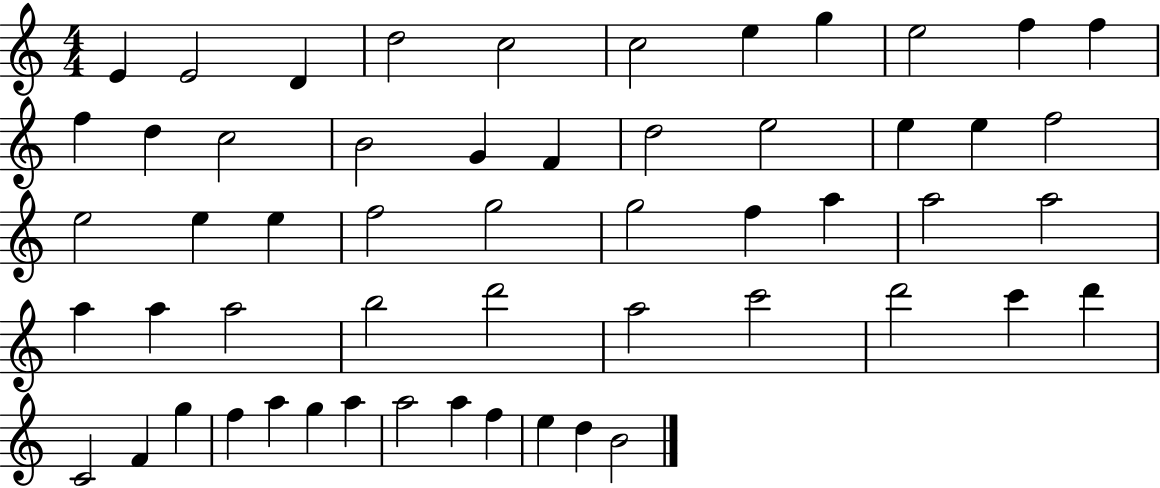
E4/q E4/h D4/q D5/h C5/h C5/h E5/q G5/q E5/h F5/q F5/q F5/q D5/q C5/h B4/h G4/q F4/q D5/h E5/h E5/q E5/q F5/h E5/h E5/q E5/q F5/h G5/h G5/h F5/q A5/q A5/h A5/h A5/q A5/q A5/h B5/h D6/h A5/h C6/h D6/h C6/q D6/q C4/h F4/q G5/q F5/q A5/q G5/q A5/q A5/h A5/q F5/q E5/q D5/q B4/h